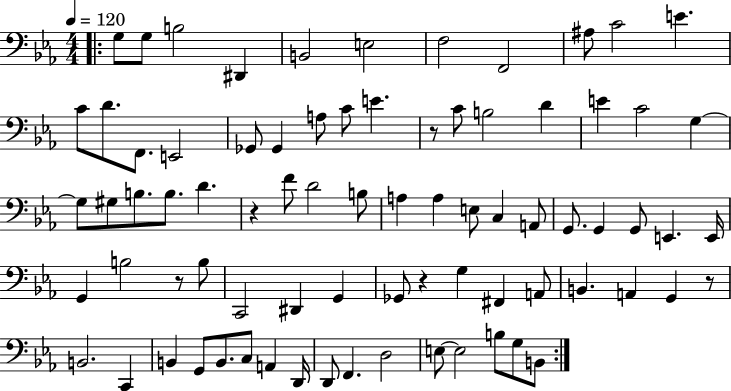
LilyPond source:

{
  \clef bass
  \numericTimeSignature
  \time 4/4
  \key ees \major
  \tempo 4 = 120
  \repeat volta 2 { \bar ".|:" g8 g8 b2 dis,4 | b,2 e2 | f2 f,2 | ais8 c'2 e'4. | \break c'8 d'8. f,8. e,2 | ges,8 ges,4 a8 c'8 e'4. | r8 c'8 b2 d'4 | e'4 c'2 g4~ | \break g8 gis8 b8. b8. d'4. | r4 f'8 d'2 b8 | a4 a4 e8 c4 a,8 | g,8. g,4 g,8 e,4. e,16 | \break g,4 b2 r8 b8 | c,2 dis,4 g,4 | ges,8 r4 g4 fis,4 a,8 | b,4. a,4 g,4 r8 | \break b,2. c,4 | b,4 g,8 b,8. c8 a,4 d,16 | d,8 f,4. d2 | e8~ e2 b8 g8 b,8 | \break }
}